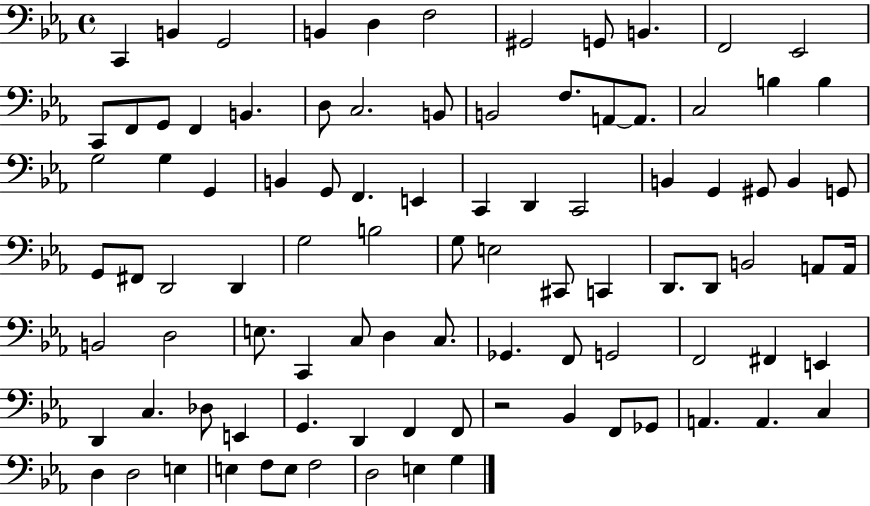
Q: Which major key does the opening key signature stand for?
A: Eb major